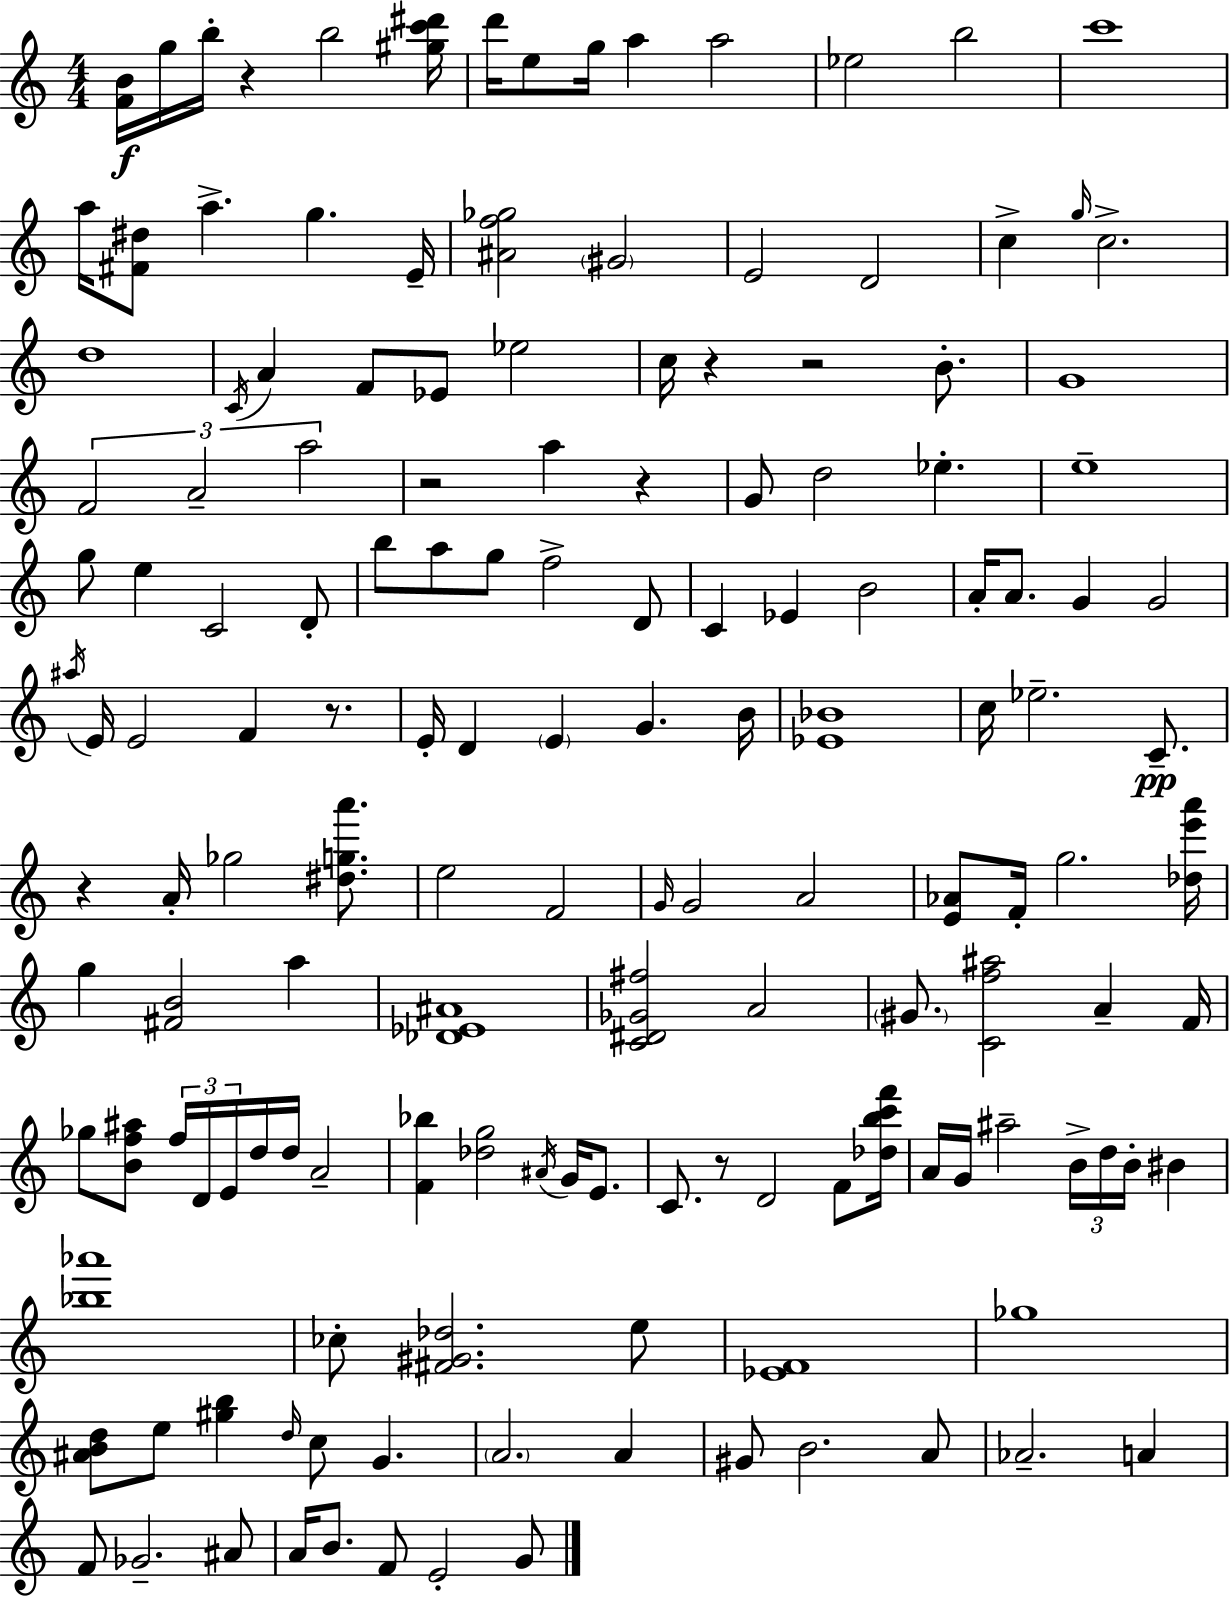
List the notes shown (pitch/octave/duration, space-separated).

[F4,B4]/s G5/s B5/s R/q B5/h [G#5,C6,D#6]/s D6/s E5/e G5/s A5/q A5/h Eb5/h B5/h C6/w A5/s [F#4,D#5]/e A5/q. G5/q. E4/s [A#4,F5,Gb5]/h G#4/h E4/h D4/h C5/q {G5/s} C5/h. D5/w {C4/s} A4/q F4/e Eb4/e Eb5/h C5/s R/q R/h B4/e. G4/w 3(F4/h A4/h A5/h) R/h A5/q R/q G4/e D5/h Eb5/q. E5/w G5/e E5/q C4/h D4/e B5/e A5/e G5/e F5/h D4/e C4/q Eb4/q B4/h A4/s A4/e. G4/q G4/h {A#5/s} E4/s E4/h F4/q R/e. E4/s D4/q E4/q G4/q. B4/s [Eb4,Bb4]/w C5/s Eb5/h. C4/e. R/q A4/s Gb5/h [D#5,G5,A6]/e. E5/h F4/h {G4/s} G4/h A4/h [E4,Ab4]/e F4/s G5/h. [Db5,E6,A6]/s G5/q [F#4,B4]/h A5/q [Db4,Eb4,A#4]/w [C4,D#4,Gb4,F#5]/h A4/h G#4/e. [C4,F5,A#5]/h A4/q F4/s Gb5/e [B4,F5,A#5]/e 3(F5/s D4/s E4/s) D5/s D5/s A4/h [F4,Bb5]/q [Db5,G5]/h {A#4/s} G4/s E4/e. C4/e. R/e D4/h F4/e [Db5,B5,C6,F6]/s A4/s G4/s A#5/h 3(B4/s D5/s B4/s) B#4/q [Bb5,Ab6]/w Cb5/e [F#4,G#4,Db5]/h. E5/e [Eb4,F4]/w Gb5/w [A#4,B4,D5]/e E5/e [G#5,B5]/q {D5/s} C5/e G4/q. A4/h. A4/q G#4/e B4/h. A4/e Ab4/h. A4/q F4/e Gb4/h. A#4/e A4/s B4/e. F4/e E4/h G4/e